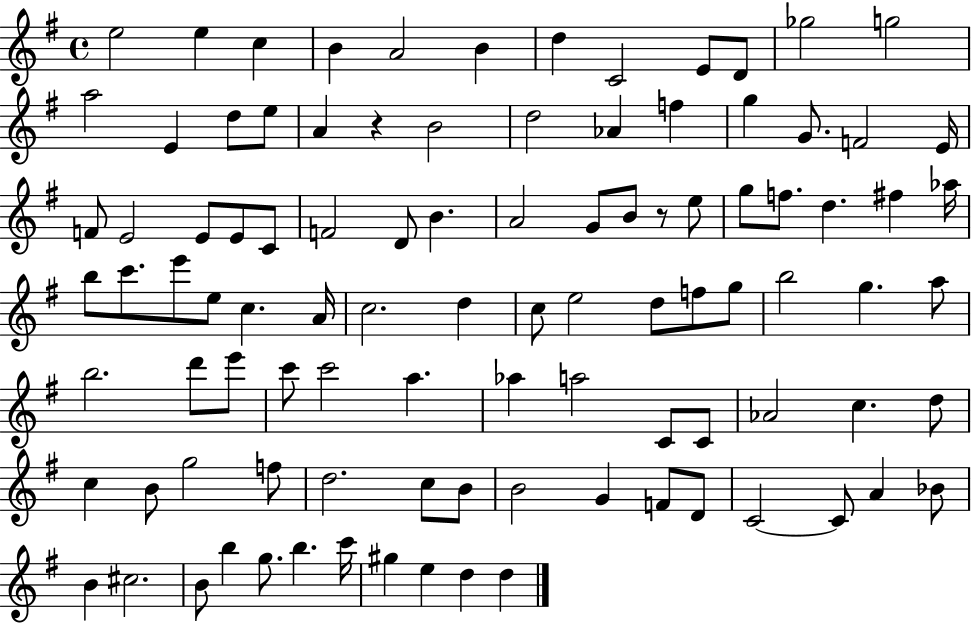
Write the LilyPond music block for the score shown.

{
  \clef treble
  \time 4/4
  \defaultTimeSignature
  \key g \major
  e''2 e''4 c''4 | b'4 a'2 b'4 | d''4 c'2 e'8 d'8 | ges''2 g''2 | \break a''2 e'4 d''8 e''8 | a'4 r4 b'2 | d''2 aes'4 f''4 | g''4 g'8. f'2 e'16 | \break f'8 e'2 e'8 e'8 c'8 | f'2 d'8 b'4. | a'2 g'8 b'8 r8 e''8 | g''8 f''8. d''4. fis''4 aes''16 | \break b''8 c'''8. e'''8 e''8 c''4. a'16 | c''2. d''4 | c''8 e''2 d''8 f''8 g''8 | b''2 g''4. a''8 | \break b''2. d'''8 e'''8 | c'''8 c'''2 a''4. | aes''4 a''2 c'8 c'8 | aes'2 c''4. d''8 | \break c''4 b'8 g''2 f''8 | d''2. c''8 b'8 | b'2 g'4 f'8 d'8 | c'2~ c'8 a'4 bes'8 | \break b'4 cis''2. | b'8 b''4 g''8. b''4. c'''16 | gis''4 e''4 d''4 d''4 | \bar "|."
}